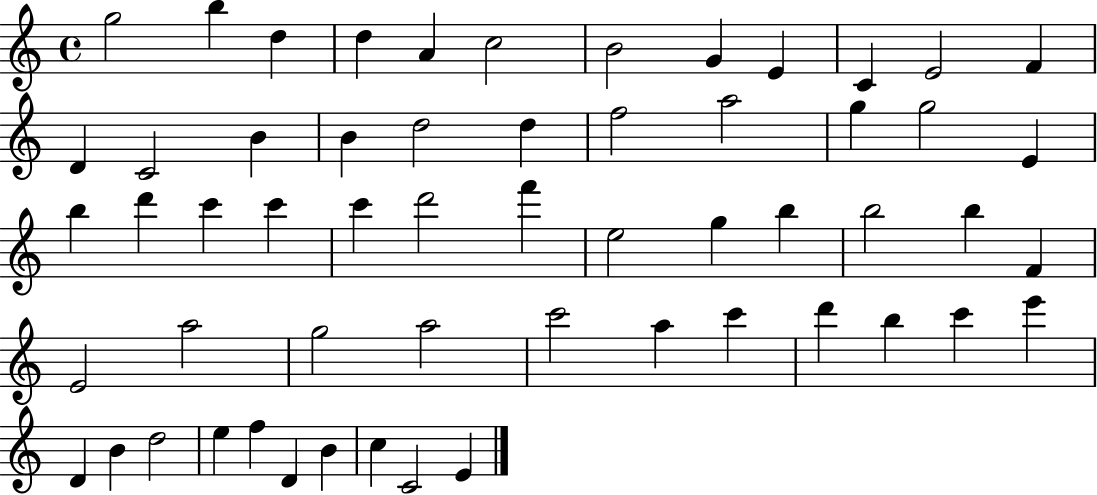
X:1
T:
M:C
L:1/8
K:C
g4 b2 d2 | d2 A2 c4 | B4 G2 E2 | C2 E4 F2 |
D2 C4 B2 | B2 d4 d2 | f4 a4 | g2 g4 E2 |
b2 d'2 c'2 c'2 | c'2 d'4 f'2 | e4 g2 b2 | b4 b2 F2 |
E4 a4 | g4 a4 | c'4 a2 c'2 | d'2 b2 c'2 e'2 |
D2 B2 d4 | e2 f2 D2 B2 | c2 C4 E2 |]